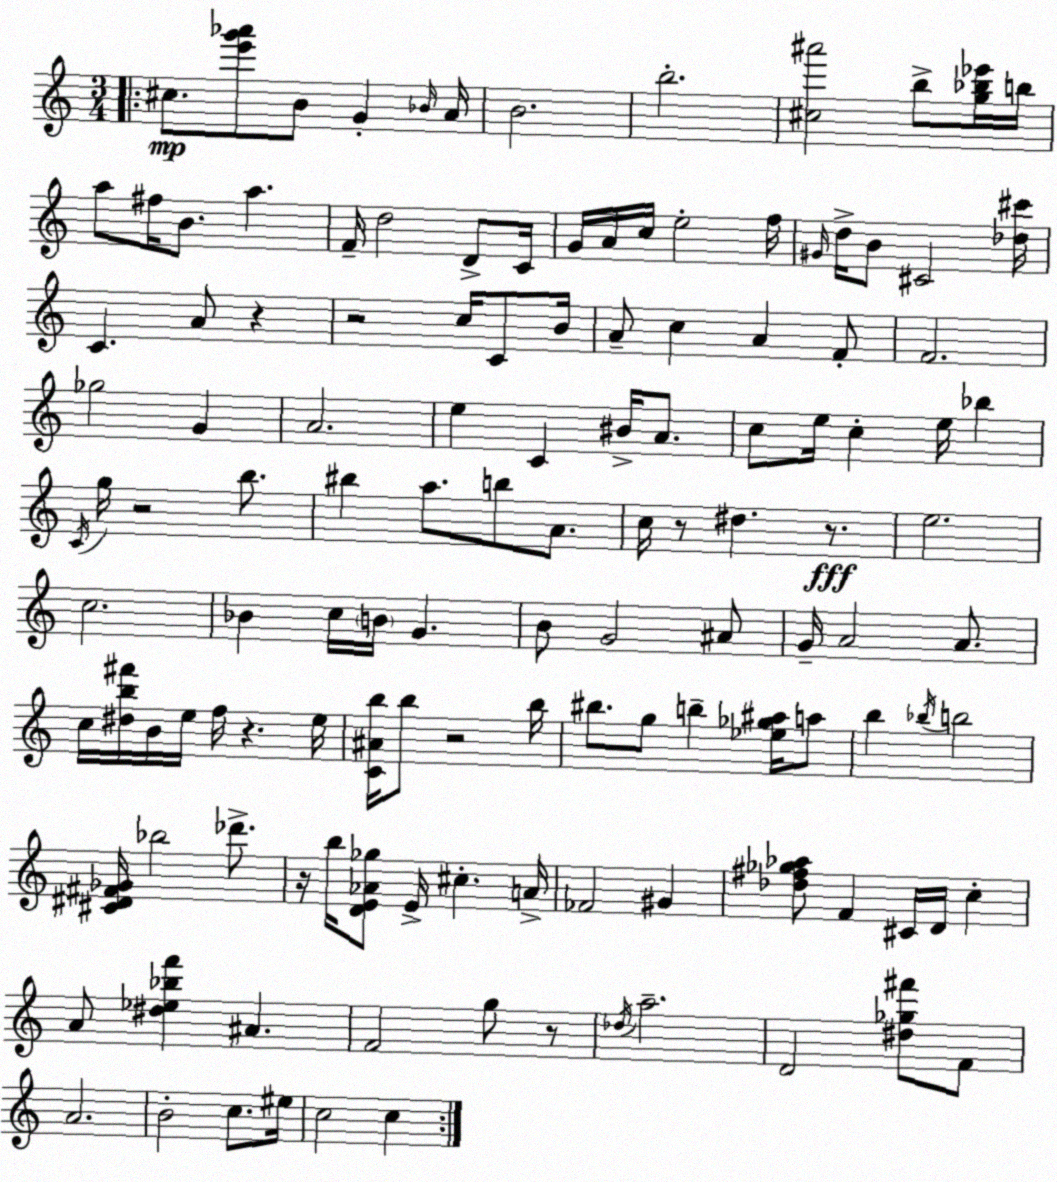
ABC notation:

X:1
T:
M:3/4
L:1/8
K:Am
|: !mp!^c3/2 [e'g'_a'] B .G2 {_B/2} =A/2 | B6 | .b6 | [^c^a']4 !accent!b [g_b_e']/2 =b/2 |
a ^f/2 B3/2 a3 | !tenuto!F/2 d4 !accent!D C/2 | G/2 A/2 c/2 .e4 f/2 | {^G/2} !accent!d/2 B ^C4 [_d^c']/2 |
C3 A z2 | z4 c/2 C B/2 | !tenuto!A c2 A2 .F | F6 |
_g4 =G2 | A6 | e2 C2 !accent!^B/2 A3/2 | c e/2 .c2 e/2 _b2 |
{/C/2} g/2 z4 b3/2 | ^b2 a3/2 =b A3/2 | c/2 z ^d3 !fff!z3/2 | e6 |
c6 | _B2 c/2 =B/2 G3 | B G4 ^A | !tenuto!G/2 A4 A3/2 |
c/2 [^db^f']/2 B/2 e/2 =f/2 z3 e/2 | [C^Ab]/2 b z4 b/2 | ^b3/2 g !tenuto!=b2 [_e_g^a]/2 =a | b2 {/_b/2} =b4 |
[^C^D^F_G]/2 _b4 !accent!_d'3/2 | z/2 b/2 [DE_A_g] !accent!E/2 .^c3 !accent!=A/2 | _F4 ^G2 | [_d^f_g_a] =F2 ^C/2 =D/2 .=c2 |
A [^d_e_bf']2 ^A3 | F4 g z | {/_d/2} !tenuto!a6 | D4 [^d_g^f'] =F |
A6 | .B4 c3/2 ^e/2 | c4 c2 :|